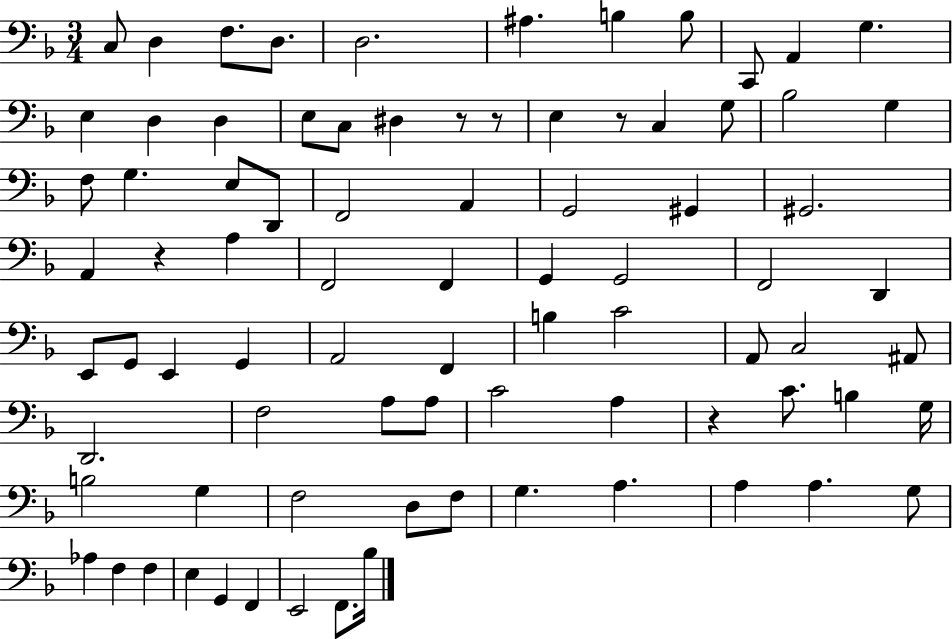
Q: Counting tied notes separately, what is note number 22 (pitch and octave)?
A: G3